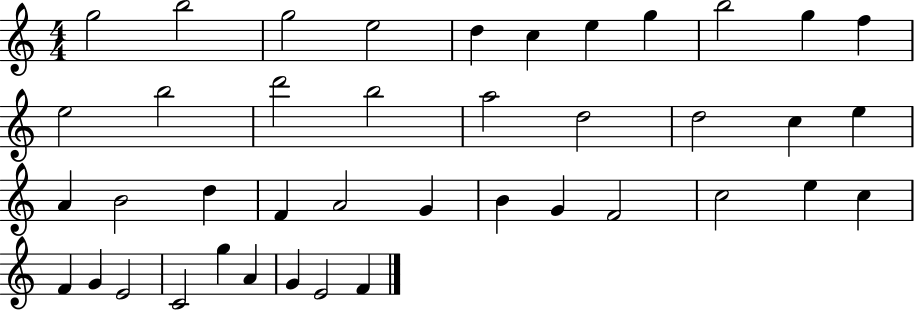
X:1
T:
M:4/4
L:1/8
K:C
g4 b4 | g4 e4 | d2 c2 e2 g2 | b4 g2 f2 |
e4 b4 | d'4 b4 | a4 d4 | d4 c2 e2 |
A2 B4 d2 | F2 A4 G2 | B2 G2 F4 | c4 e2 c2 |
F2 G2 E4 | C4 g2 A2 | G2 E4 F2 |]